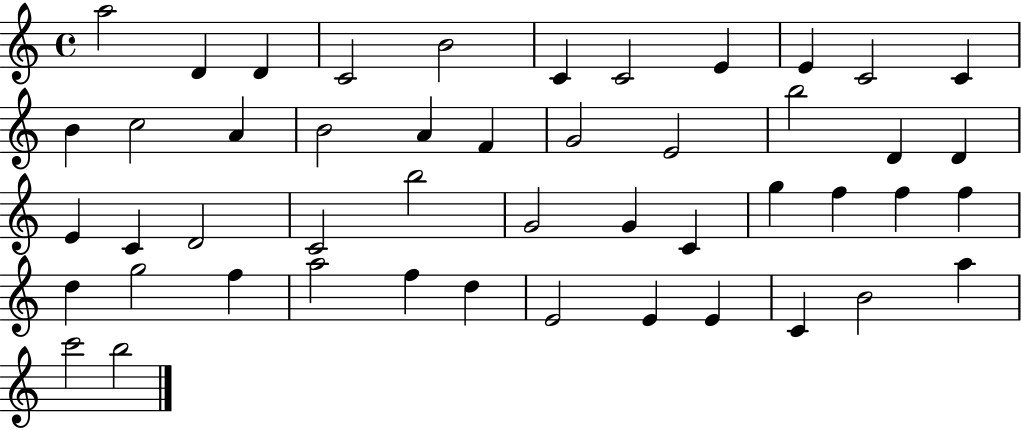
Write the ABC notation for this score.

X:1
T:
M:C
L:1/8
K:C
a4 D2 D2 | C4 B4 | C2 C4 E2 | E2 C4 C2 |
B2 c4 A2 | B4 A2 F2 | G4 E4 | b4 D2 D2 |
E2 C2 D4 | C4 b4 | G4 G2 C2 | g2 f2 f2 f2 |
d2 g4 f2 | a4 f2 d2 | E4 E2 E2 | C2 B4 a2 |
c'4 b4 |]